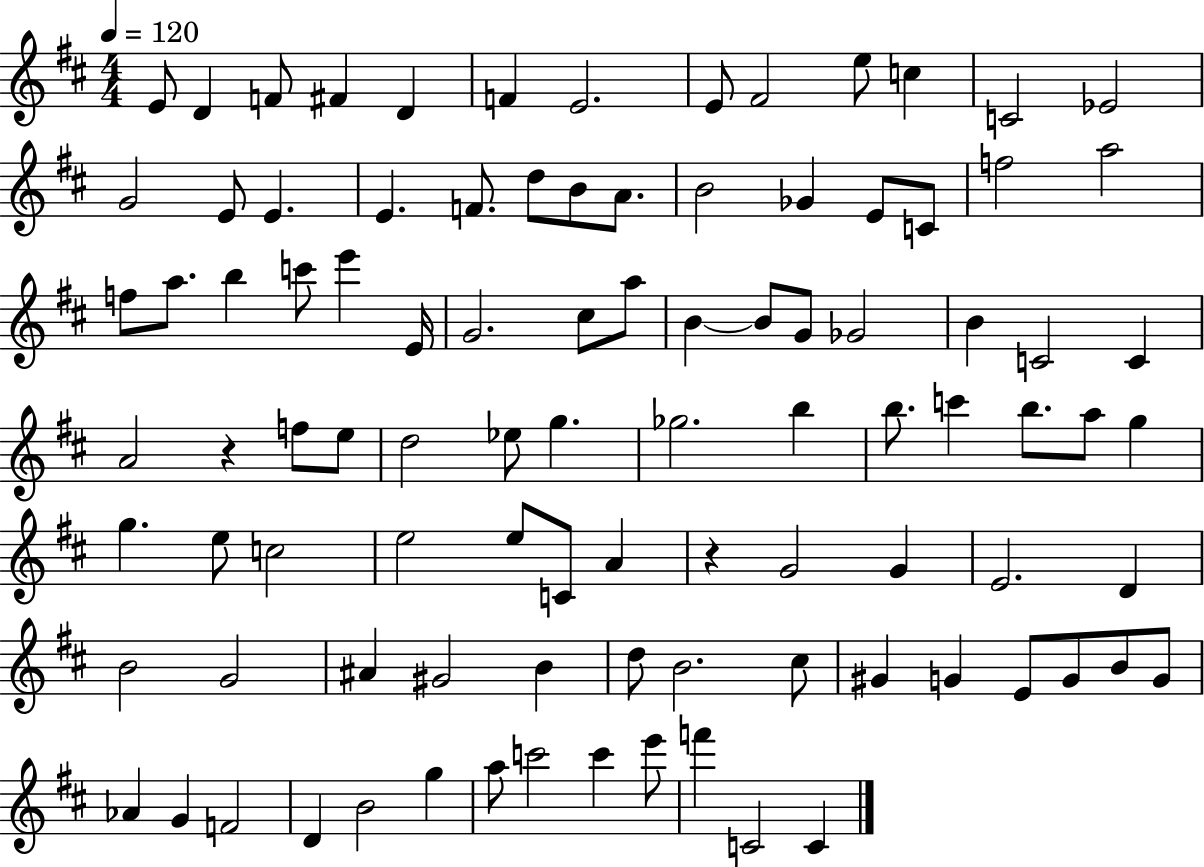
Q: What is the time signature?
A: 4/4